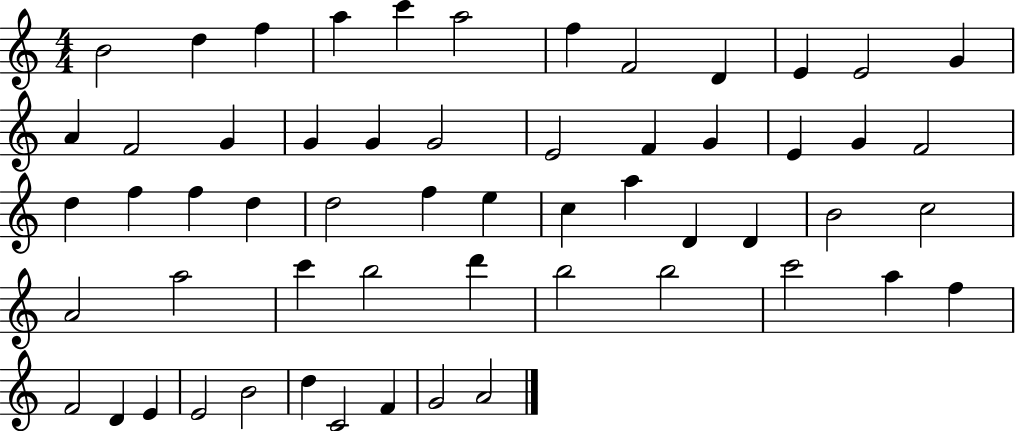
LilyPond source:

{
  \clef treble
  \numericTimeSignature
  \time 4/4
  \key c \major
  b'2 d''4 f''4 | a''4 c'''4 a''2 | f''4 f'2 d'4 | e'4 e'2 g'4 | \break a'4 f'2 g'4 | g'4 g'4 g'2 | e'2 f'4 g'4 | e'4 g'4 f'2 | \break d''4 f''4 f''4 d''4 | d''2 f''4 e''4 | c''4 a''4 d'4 d'4 | b'2 c''2 | \break a'2 a''2 | c'''4 b''2 d'''4 | b''2 b''2 | c'''2 a''4 f''4 | \break f'2 d'4 e'4 | e'2 b'2 | d''4 c'2 f'4 | g'2 a'2 | \break \bar "|."
}